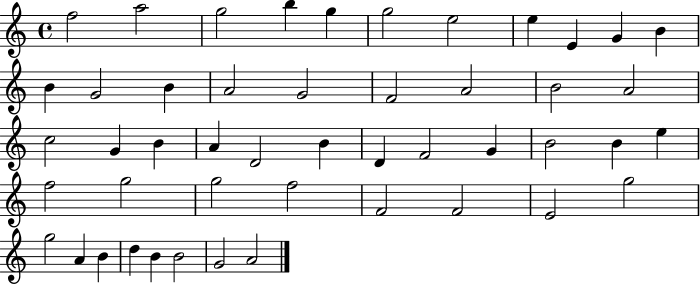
{
  \clef treble
  \time 4/4
  \defaultTimeSignature
  \key c \major
  f''2 a''2 | g''2 b''4 g''4 | g''2 e''2 | e''4 e'4 g'4 b'4 | \break b'4 g'2 b'4 | a'2 g'2 | f'2 a'2 | b'2 a'2 | \break c''2 g'4 b'4 | a'4 d'2 b'4 | d'4 f'2 g'4 | b'2 b'4 e''4 | \break f''2 g''2 | g''2 f''2 | f'2 f'2 | e'2 g''2 | \break g''2 a'4 b'4 | d''4 b'4 b'2 | g'2 a'2 | \bar "|."
}